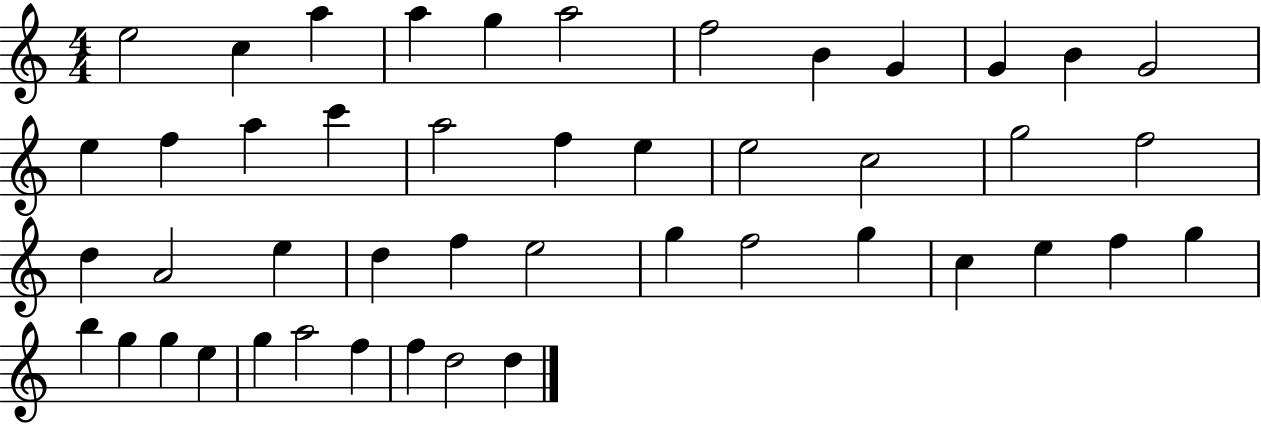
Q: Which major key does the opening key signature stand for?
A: C major